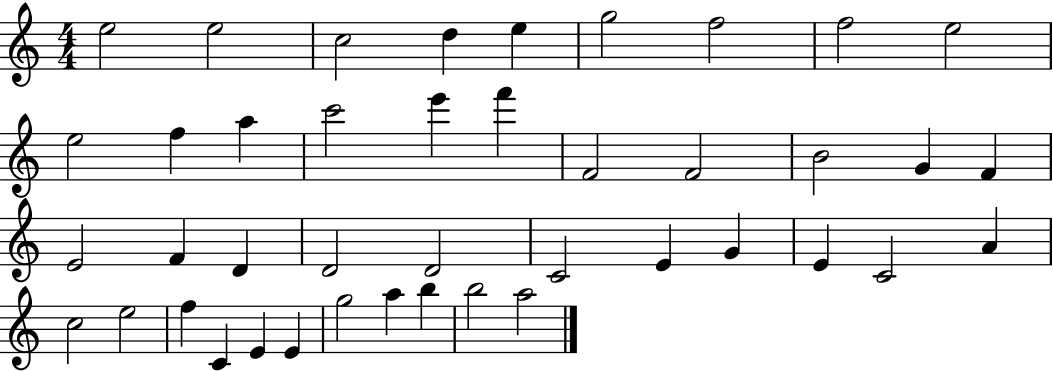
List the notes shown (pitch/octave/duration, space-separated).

E5/h E5/h C5/h D5/q E5/q G5/h F5/h F5/h E5/h E5/h F5/q A5/q C6/h E6/q F6/q F4/h F4/h B4/h G4/q F4/q E4/h F4/q D4/q D4/h D4/h C4/h E4/q G4/q E4/q C4/h A4/q C5/h E5/h F5/q C4/q E4/q E4/q G5/h A5/q B5/q B5/h A5/h